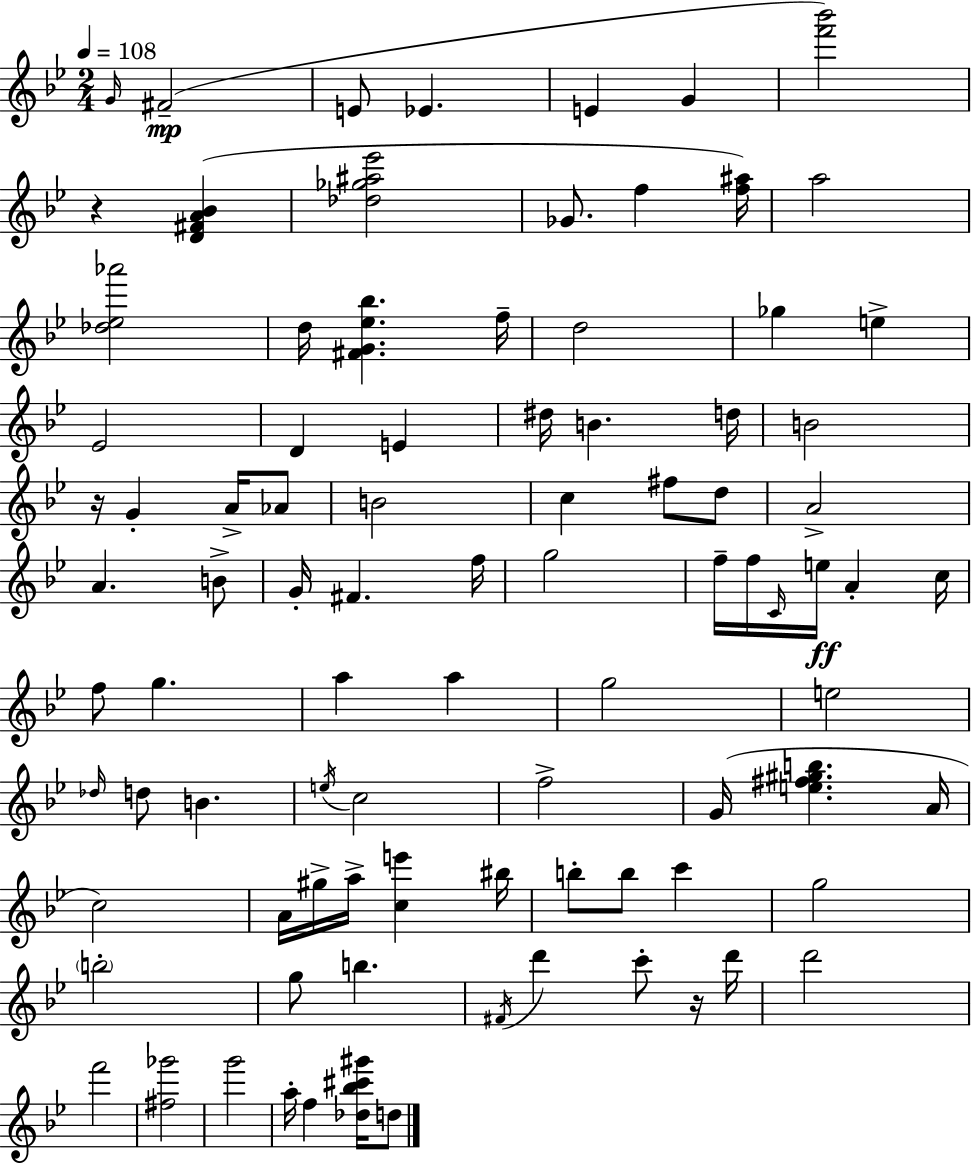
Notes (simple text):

{G4/s} F#4/h E4/e Eb4/q. E4/q G4/q [F6,Bb6]/h R/q [D4,F#4,A4,Bb4]/q [Db5,Gb5,A#5,Eb6]/h Gb4/e. F5/q [F5,A#5]/s A5/h [Db5,Eb5,Ab6]/h D5/s [F#4,G4,Eb5,Bb5]/q. F5/s D5/h Gb5/q E5/q Eb4/h D4/q E4/q D#5/s B4/q. D5/s B4/h R/s G4/q A4/s Ab4/e B4/h C5/q F#5/e D5/e A4/h A4/q. B4/e G4/s F#4/q. F5/s G5/h F5/s F5/s {C4/s} E5/s A4/q C5/s F5/e G5/q. A5/q A5/q G5/h E5/h {Db5/s} D5/e B4/q. {E5/s} C5/h F5/h G4/s [E5,F#5,G#5,B5]/q. A4/s C5/h A4/s G#5/s A5/s [C5,E6]/q B#5/s B5/e B5/e C6/q G5/h B5/h G5/e B5/q. {F#4/s} D6/q C6/e R/s D6/s D6/h F6/h [F#5,Gb6]/h G6/h A5/s F5/q [Db5,Bb5,C#6,G#6]/s D5/e